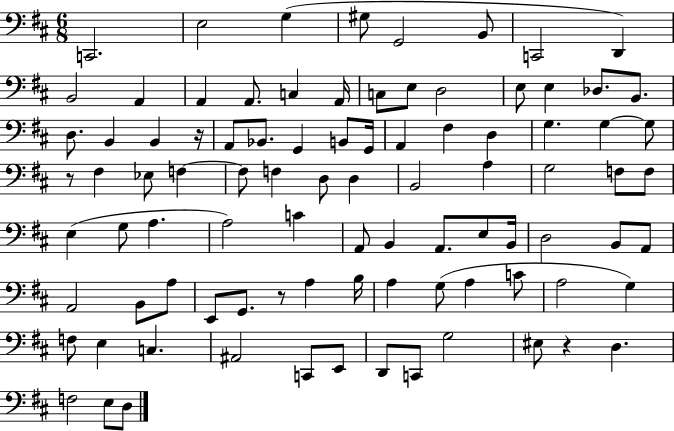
C2/h. E3/h G3/q G#3/e G2/h B2/e C2/h D2/q B2/h A2/q A2/q A2/e. C3/q A2/s C3/e E3/e D3/h E3/e E3/q Db3/e. B2/e. D3/e. B2/q B2/q R/s A2/e Bb2/e. G2/q B2/e G2/s A2/q F#3/q D3/q G3/q. G3/q G3/e R/e F#3/q Eb3/e F3/q F3/e F3/q D3/e D3/q B2/h A3/q G3/h F3/e F3/e E3/q G3/e A3/q. A3/h C4/q A2/e B2/q A2/e. E3/e B2/s D3/h B2/e A2/e A2/h B2/e A3/e E2/e G2/e. R/e A3/q B3/s A3/q G3/e A3/q C4/e A3/h G3/q F3/e E3/q C3/q. A#2/h C2/e E2/e D2/e C2/e G3/h E#3/e R/q D3/q. F3/h E3/e D3/e